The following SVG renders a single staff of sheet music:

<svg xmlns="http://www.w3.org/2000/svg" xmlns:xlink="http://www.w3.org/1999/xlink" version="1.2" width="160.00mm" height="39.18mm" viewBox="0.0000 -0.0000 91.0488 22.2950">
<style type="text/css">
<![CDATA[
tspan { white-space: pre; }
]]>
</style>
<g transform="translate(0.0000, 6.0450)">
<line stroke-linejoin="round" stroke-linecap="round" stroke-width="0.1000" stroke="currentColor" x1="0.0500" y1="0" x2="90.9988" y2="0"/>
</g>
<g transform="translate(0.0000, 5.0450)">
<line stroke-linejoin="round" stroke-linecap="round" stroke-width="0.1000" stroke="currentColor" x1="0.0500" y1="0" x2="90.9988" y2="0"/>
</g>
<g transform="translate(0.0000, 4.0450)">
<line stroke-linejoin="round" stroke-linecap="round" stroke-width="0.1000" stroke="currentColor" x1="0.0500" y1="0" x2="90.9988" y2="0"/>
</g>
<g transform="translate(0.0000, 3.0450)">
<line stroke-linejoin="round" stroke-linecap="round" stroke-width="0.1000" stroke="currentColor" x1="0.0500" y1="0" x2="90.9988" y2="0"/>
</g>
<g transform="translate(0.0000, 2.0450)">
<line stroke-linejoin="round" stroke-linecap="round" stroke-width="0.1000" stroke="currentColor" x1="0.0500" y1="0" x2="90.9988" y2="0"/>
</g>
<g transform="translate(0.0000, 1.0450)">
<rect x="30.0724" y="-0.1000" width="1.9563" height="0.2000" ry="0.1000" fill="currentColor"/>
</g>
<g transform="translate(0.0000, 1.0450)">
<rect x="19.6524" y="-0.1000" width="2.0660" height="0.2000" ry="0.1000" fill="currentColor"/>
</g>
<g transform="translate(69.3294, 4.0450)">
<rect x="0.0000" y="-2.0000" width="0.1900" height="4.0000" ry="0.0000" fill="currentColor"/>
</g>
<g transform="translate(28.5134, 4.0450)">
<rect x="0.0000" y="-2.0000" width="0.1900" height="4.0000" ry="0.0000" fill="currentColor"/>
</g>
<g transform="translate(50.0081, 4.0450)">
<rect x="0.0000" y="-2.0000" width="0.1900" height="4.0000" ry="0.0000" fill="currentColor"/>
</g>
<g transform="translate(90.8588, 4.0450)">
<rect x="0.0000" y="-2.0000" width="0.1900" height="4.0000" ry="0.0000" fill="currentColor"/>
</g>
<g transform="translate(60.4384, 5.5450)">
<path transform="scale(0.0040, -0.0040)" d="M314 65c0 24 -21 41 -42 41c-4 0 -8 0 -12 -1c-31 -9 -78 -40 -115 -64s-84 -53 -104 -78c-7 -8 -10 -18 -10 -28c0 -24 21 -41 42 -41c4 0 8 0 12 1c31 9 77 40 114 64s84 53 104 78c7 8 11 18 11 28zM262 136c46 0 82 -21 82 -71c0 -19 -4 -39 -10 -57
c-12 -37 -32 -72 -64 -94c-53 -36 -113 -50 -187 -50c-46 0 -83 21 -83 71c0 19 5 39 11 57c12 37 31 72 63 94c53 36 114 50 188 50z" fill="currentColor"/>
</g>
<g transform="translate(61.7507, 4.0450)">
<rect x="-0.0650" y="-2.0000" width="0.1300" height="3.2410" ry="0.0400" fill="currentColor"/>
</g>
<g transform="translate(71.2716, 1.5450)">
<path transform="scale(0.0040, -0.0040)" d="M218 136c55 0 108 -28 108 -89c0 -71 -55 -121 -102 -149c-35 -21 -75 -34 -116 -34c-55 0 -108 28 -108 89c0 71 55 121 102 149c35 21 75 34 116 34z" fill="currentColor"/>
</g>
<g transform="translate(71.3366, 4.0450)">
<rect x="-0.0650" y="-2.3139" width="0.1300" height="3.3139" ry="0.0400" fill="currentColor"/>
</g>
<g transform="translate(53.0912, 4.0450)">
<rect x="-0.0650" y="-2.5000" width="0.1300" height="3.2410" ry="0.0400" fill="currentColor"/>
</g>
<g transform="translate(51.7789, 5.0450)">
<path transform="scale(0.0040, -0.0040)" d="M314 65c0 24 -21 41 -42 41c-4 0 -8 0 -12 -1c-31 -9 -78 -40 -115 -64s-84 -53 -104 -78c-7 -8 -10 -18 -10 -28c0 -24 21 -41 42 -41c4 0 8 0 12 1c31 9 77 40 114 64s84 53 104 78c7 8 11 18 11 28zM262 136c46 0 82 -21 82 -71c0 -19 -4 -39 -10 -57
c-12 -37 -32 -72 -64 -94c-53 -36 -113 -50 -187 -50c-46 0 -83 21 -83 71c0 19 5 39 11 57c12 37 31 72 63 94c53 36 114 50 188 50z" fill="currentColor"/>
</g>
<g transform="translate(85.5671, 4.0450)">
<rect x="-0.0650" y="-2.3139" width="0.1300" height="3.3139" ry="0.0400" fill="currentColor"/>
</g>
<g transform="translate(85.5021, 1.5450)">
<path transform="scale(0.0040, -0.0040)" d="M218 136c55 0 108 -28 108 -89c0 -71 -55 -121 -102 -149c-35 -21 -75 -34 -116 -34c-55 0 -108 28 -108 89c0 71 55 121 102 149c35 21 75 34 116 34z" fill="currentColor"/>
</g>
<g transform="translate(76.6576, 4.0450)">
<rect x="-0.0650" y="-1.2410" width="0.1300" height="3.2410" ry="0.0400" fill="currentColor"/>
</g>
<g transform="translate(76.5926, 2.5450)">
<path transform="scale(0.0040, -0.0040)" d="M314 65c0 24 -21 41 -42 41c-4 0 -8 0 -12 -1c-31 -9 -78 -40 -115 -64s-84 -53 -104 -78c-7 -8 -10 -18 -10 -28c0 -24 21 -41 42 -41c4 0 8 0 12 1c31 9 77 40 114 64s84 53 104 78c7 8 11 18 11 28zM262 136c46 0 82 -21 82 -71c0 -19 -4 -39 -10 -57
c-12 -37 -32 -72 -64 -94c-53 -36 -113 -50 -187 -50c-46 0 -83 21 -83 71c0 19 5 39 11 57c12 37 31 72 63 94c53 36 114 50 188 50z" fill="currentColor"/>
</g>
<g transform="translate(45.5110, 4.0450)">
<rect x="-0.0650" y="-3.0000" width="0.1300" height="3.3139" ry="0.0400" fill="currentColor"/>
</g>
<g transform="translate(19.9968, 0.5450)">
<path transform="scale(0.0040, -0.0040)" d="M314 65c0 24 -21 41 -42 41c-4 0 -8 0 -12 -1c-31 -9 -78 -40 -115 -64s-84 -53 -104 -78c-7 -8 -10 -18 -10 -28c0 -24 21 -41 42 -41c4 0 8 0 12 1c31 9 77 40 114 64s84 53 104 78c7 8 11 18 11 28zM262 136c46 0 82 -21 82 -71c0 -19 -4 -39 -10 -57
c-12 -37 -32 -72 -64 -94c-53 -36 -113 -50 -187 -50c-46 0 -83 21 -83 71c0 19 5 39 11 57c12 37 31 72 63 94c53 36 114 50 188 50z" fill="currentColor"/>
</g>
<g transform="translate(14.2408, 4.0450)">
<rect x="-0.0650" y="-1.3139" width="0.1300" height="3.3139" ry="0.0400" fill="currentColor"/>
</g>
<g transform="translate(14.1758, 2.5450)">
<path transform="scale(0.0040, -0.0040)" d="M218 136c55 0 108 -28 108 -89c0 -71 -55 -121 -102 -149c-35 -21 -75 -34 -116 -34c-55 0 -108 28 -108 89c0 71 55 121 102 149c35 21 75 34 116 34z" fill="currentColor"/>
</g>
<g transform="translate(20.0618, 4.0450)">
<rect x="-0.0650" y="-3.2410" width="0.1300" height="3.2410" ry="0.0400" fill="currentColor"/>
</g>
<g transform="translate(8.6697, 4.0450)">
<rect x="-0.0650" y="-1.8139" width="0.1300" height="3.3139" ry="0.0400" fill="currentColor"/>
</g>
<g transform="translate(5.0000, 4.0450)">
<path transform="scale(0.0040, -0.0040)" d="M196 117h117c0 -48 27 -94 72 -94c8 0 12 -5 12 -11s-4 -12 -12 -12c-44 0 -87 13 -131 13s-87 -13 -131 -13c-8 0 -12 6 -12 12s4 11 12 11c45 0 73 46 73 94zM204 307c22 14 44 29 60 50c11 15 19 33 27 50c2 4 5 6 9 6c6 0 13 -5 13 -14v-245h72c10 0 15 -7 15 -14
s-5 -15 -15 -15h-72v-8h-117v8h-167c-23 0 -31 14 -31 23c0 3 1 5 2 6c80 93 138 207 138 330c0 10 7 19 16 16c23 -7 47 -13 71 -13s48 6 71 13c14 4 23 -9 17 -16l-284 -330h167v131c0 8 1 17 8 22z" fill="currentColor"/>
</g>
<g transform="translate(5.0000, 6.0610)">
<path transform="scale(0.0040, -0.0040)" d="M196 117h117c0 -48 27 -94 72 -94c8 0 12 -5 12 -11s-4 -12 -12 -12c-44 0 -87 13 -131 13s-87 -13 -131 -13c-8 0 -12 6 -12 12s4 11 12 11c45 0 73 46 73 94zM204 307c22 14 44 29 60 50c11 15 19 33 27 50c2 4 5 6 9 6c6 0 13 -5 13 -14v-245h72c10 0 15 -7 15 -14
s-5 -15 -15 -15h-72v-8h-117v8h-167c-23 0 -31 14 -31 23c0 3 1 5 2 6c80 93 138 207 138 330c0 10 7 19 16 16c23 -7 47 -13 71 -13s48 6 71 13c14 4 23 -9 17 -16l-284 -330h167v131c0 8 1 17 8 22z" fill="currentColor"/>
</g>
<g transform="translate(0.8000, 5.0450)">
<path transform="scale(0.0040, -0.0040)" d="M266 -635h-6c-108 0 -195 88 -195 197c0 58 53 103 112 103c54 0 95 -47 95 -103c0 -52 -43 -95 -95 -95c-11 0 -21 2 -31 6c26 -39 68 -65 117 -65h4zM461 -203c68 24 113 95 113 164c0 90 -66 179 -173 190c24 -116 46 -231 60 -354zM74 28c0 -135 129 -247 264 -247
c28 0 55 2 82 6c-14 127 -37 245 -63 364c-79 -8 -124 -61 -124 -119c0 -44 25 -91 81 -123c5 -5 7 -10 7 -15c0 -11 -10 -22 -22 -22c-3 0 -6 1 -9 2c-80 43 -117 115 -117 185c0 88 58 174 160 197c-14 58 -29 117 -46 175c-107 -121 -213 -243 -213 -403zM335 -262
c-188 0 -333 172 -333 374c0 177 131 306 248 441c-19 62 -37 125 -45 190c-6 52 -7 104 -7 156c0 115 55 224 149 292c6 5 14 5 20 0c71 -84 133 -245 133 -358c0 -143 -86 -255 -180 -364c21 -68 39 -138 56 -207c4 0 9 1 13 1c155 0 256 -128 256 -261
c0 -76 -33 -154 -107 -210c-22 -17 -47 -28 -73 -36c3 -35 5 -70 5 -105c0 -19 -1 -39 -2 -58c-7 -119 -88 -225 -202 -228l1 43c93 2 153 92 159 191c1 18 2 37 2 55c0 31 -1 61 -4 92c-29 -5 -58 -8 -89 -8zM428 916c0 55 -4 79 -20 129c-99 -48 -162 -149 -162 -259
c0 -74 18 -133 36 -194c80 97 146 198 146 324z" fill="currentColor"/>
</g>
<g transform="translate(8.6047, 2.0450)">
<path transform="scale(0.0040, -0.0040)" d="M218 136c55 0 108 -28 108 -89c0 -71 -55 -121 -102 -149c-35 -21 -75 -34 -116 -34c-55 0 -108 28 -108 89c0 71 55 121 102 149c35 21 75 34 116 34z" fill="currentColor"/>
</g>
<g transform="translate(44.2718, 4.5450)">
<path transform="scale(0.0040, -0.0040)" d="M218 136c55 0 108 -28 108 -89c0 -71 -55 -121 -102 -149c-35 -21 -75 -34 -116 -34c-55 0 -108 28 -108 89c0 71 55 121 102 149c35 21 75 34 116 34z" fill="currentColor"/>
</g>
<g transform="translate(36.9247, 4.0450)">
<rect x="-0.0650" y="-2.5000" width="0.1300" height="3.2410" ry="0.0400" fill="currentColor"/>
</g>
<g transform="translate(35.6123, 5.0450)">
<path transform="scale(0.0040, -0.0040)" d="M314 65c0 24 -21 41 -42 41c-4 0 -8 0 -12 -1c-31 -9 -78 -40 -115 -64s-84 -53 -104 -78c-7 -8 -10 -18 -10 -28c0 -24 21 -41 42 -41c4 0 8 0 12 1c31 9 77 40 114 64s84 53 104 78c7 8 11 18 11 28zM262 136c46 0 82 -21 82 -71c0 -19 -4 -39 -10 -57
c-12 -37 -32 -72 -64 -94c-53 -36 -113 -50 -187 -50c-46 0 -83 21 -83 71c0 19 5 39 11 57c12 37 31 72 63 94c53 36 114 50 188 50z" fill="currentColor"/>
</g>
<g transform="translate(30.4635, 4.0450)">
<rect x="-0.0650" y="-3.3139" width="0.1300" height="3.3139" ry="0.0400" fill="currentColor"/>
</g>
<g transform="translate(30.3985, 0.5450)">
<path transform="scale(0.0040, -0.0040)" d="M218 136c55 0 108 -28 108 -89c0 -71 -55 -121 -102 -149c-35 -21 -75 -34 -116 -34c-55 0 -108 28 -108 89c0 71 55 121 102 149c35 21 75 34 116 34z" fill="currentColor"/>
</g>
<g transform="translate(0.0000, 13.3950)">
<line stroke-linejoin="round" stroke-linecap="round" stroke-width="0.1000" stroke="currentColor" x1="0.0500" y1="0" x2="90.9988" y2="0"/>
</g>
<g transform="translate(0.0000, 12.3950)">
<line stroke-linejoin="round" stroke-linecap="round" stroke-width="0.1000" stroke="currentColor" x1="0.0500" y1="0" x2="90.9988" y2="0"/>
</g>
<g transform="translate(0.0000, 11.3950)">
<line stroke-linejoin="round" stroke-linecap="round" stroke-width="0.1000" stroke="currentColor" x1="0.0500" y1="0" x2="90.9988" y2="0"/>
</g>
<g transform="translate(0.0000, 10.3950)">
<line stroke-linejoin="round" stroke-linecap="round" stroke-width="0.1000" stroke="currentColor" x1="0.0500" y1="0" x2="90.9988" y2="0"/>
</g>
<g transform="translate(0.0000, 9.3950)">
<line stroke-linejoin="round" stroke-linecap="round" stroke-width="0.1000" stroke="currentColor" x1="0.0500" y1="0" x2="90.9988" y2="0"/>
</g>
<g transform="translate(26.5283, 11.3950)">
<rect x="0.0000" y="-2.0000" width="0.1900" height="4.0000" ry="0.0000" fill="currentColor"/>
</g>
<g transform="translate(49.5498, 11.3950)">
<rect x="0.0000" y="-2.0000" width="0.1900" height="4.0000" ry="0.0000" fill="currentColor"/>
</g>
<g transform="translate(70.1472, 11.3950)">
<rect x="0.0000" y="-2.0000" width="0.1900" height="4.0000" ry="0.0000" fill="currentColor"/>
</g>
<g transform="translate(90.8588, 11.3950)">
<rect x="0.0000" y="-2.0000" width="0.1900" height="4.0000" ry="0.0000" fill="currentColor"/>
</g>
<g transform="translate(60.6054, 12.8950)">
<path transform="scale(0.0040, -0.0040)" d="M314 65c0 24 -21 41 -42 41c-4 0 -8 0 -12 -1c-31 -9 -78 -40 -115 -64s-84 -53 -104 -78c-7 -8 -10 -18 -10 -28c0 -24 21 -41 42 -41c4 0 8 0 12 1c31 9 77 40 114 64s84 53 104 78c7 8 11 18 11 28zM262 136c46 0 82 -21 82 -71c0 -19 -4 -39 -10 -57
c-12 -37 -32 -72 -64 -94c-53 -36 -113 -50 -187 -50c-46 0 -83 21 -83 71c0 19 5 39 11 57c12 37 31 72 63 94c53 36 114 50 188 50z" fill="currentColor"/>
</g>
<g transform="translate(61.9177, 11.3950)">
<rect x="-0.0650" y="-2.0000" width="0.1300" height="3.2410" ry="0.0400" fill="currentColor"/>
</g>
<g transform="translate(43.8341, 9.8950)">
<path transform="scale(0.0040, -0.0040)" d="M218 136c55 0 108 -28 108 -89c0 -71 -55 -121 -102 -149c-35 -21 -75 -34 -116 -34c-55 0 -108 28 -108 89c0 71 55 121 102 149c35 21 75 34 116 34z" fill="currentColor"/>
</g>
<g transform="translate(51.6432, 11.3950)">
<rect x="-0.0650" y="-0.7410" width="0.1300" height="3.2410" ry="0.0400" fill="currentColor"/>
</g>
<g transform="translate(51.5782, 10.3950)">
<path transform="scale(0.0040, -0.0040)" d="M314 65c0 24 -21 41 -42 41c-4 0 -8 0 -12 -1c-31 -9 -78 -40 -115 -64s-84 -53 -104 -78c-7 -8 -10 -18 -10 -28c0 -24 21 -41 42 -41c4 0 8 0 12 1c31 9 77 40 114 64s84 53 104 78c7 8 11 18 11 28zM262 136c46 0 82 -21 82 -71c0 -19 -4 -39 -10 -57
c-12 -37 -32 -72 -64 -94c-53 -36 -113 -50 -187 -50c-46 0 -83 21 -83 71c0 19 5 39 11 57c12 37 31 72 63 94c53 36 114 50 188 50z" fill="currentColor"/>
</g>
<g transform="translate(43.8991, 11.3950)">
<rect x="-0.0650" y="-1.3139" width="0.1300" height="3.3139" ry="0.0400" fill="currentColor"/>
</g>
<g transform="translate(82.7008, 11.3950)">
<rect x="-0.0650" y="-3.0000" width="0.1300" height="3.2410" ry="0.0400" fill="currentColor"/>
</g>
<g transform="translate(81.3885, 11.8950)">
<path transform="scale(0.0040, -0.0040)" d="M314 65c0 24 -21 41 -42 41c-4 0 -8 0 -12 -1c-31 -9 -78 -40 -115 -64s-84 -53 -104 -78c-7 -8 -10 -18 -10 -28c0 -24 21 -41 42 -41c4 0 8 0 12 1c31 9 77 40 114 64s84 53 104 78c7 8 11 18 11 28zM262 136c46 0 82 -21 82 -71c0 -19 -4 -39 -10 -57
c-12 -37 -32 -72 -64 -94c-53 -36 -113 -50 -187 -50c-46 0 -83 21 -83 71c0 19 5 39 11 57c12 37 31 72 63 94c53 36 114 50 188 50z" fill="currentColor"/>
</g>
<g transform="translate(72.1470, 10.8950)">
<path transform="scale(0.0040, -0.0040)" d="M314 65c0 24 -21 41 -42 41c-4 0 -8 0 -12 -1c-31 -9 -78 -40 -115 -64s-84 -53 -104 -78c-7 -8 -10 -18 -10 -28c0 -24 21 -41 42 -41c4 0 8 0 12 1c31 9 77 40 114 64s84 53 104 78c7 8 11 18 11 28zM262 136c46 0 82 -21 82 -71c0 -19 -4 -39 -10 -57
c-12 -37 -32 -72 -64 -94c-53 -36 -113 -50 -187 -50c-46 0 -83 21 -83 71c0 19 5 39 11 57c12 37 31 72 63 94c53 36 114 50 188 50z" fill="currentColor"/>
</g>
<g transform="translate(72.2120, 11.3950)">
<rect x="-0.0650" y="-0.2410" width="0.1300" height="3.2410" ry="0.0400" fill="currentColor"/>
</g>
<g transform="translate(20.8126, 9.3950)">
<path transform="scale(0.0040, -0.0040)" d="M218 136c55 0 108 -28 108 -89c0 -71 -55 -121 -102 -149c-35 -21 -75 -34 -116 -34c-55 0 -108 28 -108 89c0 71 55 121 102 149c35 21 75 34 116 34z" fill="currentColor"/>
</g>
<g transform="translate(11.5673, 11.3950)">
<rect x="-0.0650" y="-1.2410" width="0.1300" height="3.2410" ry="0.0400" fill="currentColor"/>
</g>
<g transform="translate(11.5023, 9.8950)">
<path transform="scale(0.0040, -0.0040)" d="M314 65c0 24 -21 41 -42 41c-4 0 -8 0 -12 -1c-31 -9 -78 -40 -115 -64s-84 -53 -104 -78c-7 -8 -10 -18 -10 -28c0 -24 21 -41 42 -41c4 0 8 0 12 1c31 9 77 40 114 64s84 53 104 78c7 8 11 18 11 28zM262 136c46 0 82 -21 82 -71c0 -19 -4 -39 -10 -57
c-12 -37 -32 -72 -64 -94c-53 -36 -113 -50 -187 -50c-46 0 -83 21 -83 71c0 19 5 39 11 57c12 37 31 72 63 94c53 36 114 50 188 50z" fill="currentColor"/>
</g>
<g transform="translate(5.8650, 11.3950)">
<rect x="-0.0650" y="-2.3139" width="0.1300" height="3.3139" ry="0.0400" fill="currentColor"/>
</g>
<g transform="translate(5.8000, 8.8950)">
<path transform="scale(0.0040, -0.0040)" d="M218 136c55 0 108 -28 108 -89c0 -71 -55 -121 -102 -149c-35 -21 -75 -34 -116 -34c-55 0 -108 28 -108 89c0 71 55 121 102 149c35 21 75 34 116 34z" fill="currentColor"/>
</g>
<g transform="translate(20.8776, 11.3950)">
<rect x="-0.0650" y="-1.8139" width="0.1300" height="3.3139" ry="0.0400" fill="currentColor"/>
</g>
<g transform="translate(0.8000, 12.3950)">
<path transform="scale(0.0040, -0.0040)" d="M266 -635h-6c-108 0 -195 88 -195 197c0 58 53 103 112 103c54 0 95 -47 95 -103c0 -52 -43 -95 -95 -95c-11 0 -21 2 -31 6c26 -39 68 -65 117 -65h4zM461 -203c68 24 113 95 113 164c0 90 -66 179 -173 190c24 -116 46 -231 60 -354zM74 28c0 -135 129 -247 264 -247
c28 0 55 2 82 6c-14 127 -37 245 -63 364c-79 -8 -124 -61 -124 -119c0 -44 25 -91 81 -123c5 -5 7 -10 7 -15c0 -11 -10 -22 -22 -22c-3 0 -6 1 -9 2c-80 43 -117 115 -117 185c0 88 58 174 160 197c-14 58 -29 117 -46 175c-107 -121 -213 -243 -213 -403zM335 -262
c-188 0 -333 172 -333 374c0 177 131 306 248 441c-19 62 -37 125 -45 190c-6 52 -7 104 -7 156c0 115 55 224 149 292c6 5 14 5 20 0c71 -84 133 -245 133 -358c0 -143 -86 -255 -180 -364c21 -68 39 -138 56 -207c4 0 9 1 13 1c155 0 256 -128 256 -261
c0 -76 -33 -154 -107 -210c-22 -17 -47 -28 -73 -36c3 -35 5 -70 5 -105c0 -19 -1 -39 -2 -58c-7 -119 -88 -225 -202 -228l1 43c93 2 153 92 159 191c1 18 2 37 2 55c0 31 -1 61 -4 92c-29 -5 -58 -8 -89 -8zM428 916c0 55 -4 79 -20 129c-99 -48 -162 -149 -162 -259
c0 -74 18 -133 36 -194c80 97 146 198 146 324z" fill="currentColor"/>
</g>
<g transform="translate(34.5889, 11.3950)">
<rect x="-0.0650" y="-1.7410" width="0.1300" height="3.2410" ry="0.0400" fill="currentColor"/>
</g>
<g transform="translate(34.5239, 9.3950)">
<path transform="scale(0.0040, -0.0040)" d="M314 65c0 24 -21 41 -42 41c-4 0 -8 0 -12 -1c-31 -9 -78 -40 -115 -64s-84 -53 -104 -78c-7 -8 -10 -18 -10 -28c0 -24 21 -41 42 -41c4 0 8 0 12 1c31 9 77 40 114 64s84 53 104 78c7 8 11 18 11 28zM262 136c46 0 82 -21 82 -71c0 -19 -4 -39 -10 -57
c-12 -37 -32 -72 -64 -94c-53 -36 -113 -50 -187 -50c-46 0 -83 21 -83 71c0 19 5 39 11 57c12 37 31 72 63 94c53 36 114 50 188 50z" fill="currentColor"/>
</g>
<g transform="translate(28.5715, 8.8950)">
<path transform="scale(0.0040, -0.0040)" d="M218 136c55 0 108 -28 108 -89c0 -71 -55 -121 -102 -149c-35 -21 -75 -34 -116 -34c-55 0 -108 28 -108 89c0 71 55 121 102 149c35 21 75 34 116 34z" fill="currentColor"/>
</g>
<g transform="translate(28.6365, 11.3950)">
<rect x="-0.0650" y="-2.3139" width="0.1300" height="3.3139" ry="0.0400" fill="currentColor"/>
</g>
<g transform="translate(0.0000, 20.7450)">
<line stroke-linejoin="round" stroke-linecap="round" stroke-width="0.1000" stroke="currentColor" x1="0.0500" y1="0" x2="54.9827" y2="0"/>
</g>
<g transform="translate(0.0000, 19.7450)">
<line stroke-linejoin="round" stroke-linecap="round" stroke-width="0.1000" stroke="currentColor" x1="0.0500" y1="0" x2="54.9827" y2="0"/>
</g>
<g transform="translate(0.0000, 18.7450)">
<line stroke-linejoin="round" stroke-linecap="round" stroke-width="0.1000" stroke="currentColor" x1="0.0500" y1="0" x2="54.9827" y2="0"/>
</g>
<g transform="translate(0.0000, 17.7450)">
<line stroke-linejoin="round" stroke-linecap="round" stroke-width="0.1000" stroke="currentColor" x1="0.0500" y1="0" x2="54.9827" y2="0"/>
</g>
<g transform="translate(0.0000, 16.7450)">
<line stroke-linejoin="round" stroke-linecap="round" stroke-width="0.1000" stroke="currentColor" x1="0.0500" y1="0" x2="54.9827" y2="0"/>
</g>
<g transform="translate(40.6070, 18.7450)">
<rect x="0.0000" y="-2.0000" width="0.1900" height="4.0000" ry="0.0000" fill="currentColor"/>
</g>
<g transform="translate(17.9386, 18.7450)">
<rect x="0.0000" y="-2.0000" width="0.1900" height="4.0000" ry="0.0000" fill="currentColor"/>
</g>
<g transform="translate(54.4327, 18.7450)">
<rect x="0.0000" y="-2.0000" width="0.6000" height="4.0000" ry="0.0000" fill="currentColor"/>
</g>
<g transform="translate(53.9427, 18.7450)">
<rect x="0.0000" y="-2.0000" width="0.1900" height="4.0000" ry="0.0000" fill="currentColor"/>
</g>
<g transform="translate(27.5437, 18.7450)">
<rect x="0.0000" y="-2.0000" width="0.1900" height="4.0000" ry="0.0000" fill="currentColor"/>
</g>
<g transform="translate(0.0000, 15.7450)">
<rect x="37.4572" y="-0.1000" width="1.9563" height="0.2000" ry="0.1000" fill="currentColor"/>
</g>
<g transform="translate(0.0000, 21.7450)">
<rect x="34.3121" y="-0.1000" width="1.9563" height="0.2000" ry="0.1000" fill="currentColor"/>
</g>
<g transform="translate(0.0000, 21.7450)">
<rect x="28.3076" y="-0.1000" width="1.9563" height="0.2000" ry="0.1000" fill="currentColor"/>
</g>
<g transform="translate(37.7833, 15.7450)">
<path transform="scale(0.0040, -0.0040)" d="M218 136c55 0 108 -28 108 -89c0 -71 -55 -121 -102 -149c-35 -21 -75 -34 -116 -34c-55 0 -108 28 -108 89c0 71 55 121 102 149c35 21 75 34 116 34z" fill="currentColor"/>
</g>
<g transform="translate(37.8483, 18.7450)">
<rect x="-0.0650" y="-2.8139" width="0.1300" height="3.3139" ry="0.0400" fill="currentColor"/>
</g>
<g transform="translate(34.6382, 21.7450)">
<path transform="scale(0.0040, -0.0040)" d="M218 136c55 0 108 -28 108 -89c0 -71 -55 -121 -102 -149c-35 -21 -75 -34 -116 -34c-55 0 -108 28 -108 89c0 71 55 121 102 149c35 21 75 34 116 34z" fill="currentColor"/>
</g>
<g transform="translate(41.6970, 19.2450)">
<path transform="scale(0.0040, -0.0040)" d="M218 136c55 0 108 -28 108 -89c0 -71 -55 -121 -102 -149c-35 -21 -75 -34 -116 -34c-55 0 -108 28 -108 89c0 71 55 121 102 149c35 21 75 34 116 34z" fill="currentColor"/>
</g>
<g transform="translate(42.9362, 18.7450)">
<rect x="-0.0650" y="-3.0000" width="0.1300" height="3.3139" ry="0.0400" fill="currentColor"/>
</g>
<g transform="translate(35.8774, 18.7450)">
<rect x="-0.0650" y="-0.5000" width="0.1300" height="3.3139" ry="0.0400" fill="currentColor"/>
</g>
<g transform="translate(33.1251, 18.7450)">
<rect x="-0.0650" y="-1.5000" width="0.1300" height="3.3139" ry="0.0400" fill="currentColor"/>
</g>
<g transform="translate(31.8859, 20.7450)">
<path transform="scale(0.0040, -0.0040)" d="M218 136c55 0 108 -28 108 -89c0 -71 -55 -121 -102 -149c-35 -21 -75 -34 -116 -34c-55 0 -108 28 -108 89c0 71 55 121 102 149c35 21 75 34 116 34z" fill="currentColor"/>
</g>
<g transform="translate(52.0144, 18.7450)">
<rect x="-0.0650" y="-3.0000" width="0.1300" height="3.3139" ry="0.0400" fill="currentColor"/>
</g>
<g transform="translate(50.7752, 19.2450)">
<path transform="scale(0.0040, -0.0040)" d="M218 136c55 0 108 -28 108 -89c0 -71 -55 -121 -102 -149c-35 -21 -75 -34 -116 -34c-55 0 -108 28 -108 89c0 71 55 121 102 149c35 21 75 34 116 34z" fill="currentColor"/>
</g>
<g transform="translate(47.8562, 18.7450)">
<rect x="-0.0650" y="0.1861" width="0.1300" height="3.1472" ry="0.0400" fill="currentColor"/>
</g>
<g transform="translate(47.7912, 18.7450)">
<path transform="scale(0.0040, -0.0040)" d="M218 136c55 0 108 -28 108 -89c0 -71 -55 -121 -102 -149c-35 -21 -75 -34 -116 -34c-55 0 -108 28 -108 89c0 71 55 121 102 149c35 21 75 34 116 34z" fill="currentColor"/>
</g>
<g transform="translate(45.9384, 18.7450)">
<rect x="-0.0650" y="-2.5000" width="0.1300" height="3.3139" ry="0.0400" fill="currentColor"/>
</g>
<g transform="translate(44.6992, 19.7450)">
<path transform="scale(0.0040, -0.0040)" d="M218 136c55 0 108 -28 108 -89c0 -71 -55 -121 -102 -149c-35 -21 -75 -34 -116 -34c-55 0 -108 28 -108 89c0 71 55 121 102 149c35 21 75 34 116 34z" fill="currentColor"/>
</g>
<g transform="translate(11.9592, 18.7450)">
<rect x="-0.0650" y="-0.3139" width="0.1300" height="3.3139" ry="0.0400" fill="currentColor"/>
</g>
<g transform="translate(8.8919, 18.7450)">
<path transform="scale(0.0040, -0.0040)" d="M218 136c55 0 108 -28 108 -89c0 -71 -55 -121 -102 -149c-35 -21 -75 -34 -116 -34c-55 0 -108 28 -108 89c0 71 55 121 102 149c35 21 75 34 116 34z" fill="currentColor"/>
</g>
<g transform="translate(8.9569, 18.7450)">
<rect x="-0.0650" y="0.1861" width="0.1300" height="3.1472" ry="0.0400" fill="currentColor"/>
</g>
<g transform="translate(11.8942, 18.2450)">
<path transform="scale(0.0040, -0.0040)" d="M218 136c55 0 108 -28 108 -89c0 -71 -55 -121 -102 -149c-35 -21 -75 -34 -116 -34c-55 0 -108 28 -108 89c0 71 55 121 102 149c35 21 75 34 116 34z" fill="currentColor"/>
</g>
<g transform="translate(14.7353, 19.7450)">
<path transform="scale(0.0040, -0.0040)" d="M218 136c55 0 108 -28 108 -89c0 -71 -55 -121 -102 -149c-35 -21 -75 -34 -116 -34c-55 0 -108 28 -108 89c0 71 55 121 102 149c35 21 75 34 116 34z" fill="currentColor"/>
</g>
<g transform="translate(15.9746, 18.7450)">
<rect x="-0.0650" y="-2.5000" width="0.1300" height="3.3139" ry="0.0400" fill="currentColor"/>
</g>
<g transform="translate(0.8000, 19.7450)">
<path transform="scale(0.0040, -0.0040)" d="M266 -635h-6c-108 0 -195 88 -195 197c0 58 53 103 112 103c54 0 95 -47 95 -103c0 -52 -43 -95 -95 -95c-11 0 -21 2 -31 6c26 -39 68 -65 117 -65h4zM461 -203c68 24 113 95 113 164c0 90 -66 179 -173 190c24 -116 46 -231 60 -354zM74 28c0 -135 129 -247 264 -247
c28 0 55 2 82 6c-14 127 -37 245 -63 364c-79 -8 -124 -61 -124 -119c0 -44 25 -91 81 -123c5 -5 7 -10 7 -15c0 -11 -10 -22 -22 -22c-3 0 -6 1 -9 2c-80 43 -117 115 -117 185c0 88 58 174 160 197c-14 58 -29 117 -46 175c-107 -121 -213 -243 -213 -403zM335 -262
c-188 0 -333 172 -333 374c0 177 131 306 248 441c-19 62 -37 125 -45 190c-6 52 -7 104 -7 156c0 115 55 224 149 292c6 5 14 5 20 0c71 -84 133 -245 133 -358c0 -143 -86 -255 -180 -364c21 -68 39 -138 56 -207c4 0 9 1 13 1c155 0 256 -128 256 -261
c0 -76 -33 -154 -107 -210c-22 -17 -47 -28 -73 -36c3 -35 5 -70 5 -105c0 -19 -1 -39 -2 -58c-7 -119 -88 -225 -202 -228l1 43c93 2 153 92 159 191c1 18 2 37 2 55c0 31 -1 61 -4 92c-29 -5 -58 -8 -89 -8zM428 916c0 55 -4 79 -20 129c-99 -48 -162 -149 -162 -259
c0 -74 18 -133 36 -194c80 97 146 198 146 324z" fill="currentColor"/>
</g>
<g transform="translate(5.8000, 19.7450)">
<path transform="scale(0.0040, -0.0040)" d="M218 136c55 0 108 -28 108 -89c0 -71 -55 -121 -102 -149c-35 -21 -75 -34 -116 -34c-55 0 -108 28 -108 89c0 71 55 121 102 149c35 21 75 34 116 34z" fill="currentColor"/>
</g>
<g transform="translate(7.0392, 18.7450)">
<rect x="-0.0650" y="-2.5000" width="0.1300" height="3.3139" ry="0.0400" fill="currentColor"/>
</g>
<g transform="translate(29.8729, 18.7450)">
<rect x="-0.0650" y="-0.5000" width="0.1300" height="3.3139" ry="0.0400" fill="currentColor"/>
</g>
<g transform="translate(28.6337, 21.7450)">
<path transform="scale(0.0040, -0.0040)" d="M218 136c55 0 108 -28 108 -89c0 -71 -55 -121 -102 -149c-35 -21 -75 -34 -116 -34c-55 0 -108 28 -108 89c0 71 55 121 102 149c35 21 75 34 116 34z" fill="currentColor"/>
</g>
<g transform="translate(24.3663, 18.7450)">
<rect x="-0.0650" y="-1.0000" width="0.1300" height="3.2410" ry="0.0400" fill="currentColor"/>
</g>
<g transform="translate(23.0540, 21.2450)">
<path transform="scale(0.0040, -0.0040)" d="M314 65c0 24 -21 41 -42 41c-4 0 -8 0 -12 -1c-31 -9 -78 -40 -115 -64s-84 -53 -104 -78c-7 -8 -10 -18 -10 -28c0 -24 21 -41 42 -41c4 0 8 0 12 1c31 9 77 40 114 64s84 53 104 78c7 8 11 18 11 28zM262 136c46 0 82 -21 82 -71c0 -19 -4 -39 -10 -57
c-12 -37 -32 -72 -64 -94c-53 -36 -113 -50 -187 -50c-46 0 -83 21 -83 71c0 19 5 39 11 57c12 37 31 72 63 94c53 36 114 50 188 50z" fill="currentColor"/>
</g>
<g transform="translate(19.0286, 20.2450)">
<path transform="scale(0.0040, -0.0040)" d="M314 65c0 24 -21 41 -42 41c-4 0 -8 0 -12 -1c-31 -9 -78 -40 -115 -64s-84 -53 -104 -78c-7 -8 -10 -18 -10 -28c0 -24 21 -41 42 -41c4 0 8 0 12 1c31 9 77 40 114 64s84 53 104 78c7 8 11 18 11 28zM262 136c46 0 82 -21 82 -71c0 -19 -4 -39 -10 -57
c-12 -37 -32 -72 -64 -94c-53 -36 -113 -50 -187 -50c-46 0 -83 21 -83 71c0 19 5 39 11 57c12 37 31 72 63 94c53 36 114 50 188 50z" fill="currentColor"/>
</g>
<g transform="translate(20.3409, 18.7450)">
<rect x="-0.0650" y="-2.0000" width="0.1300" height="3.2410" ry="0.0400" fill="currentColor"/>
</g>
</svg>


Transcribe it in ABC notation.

X:1
T:
M:4/4
L:1/8
K:C
f2 e2 b4 | b2 G4 A2 | G4 F4 | g2 e4 g2 |
g2 e4 f2 | g2 f4 e2 | d4 F4 | c4 A4 |
G2 B2 c2 G2 | F4 D4 | C2 E2 C2 a2 | A2 G2 B2 A2 |]